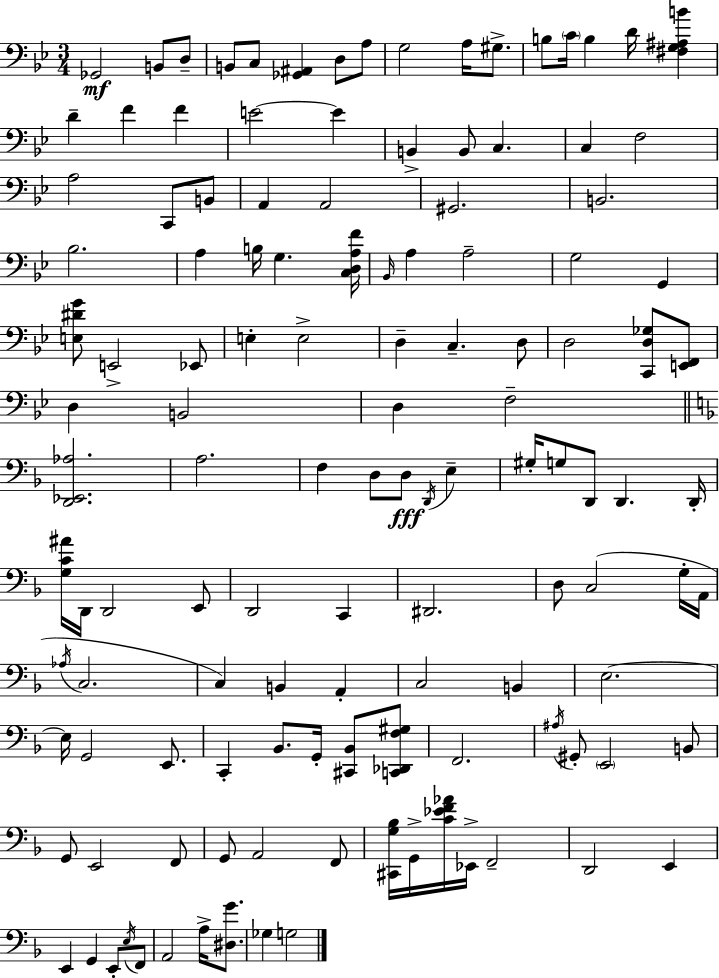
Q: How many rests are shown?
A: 0